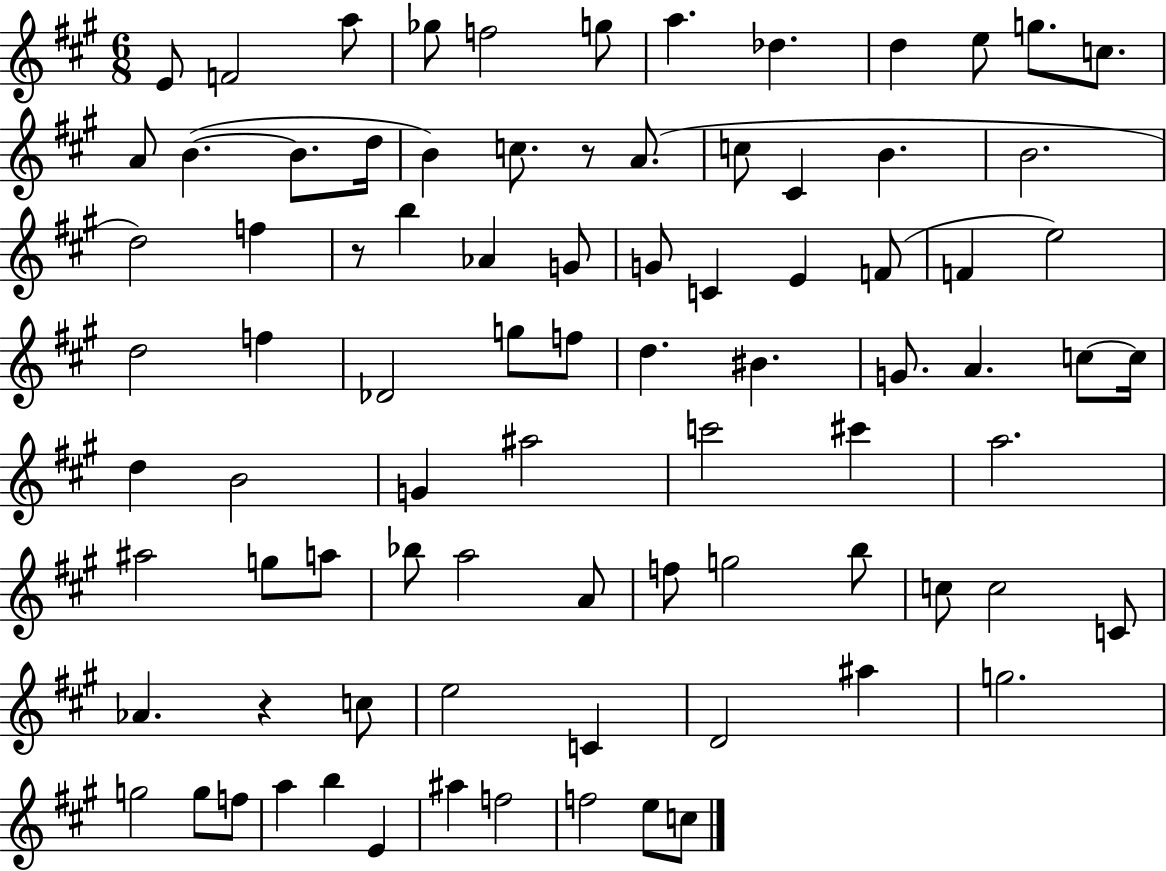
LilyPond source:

{
  \clef treble
  \numericTimeSignature
  \time 6/8
  \key a \major
  e'8 f'2 a''8 | ges''8 f''2 g''8 | a''4. des''4. | d''4 e''8 g''8. c''8. | \break a'8 b'4.~( b'8. d''16 | b'4) c''8. r8 a'8.( | c''8 cis'4 b'4. | b'2. | \break d''2) f''4 | r8 b''4 aes'4 g'8 | g'8 c'4 e'4 f'8( | f'4 e''2) | \break d''2 f''4 | des'2 g''8 f''8 | d''4. bis'4. | g'8. a'4. c''8~ c''16 | \break d''4 b'2 | g'4 ais''2 | c'''2 cis'''4 | a''2. | \break ais''2 g''8 a''8 | bes''8 a''2 a'8 | f''8 g''2 b''8 | c''8 c''2 c'8 | \break aes'4. r4 c''8 | e''2 c'4 | d'2 ais''4 | g''2. | \break g''2 g''8 f''8 | a''4 b''4 e'4 | ais''4 f''2 | f''2 e''8 c''8 | \break \bar "|."
}